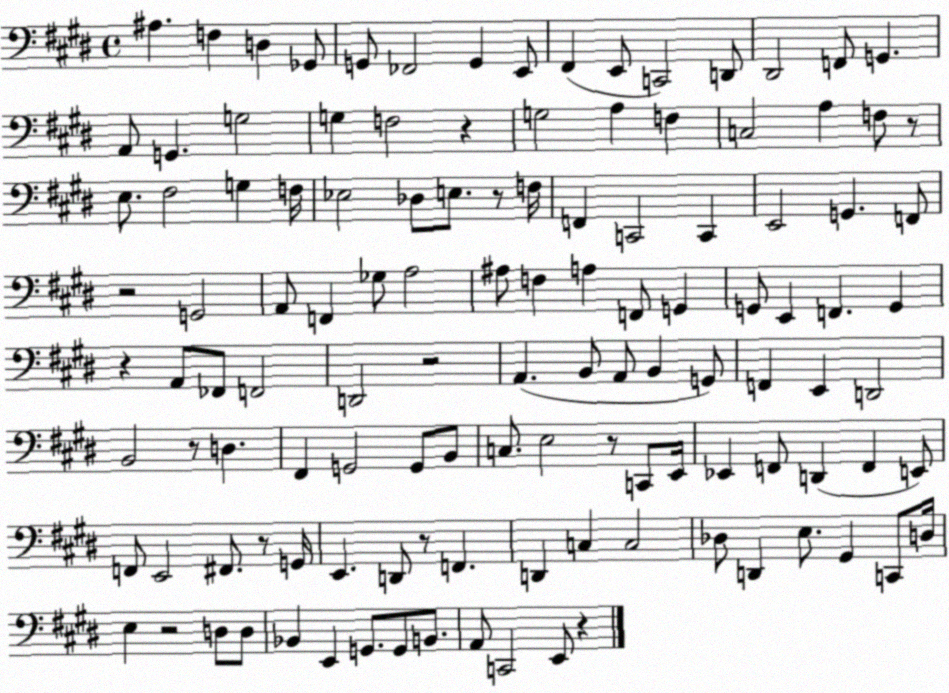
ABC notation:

X:1
T:
M:C
L:1/8
K:E clef=bass
^A,3 =F,2 =D,2 _G,, | =G,, _F,,4 =G,,2 E,, | (F,,2 E,, =C,,4) =D,, | D,,4 =F,, =G,,3 |
A,, =G,,3 =G,4 | =G,2 =F,4 z2 | =G,4 A,2 =F,2 | =C,4 A,2 =F, z |
E,3/2 F,4 =G,2 =F,/2 | _E,4 _D, =E,3/2 z =F,/2 | =F,,2 =C,,4 =C,,2 | E,,4 =G,,3 =F,, |
z4 =G,,4 | A,, =F,,2 _G, A,4 | ^A, =F,2 =A,2 =F,, =G,,2 | =G,, E,,2 =F,,3 =G,,2 |
z2 A,, _F,, =F,,4 | =D,,4 z4 | (A,,3 B,, A,, B,,2 =G,,) | =F,,2 E,,2 =D,,4 |
B,,4 z =D,3 | F,,2 =G,,4 =G,, B,, | =C,3/2 E,4 z =C,, E,,/2 | _E,,2 =F,, (=D,,2 =F,,2 =E,,) |
=F,, E,,4 ^F,,3/2 z =G,,/2 | E,,3 =D,, z =F,,3 | =D,,2 =C,2 =C,4 | _D, =D,,2 E,3/2 G,,2 =C,, =D,/2 |
E,2 z4 =D, =D, | _B,,2 E,,2 =G,,3/2 =G,, =B,,3/2 | A,, =C,,4 E,, z2 |]